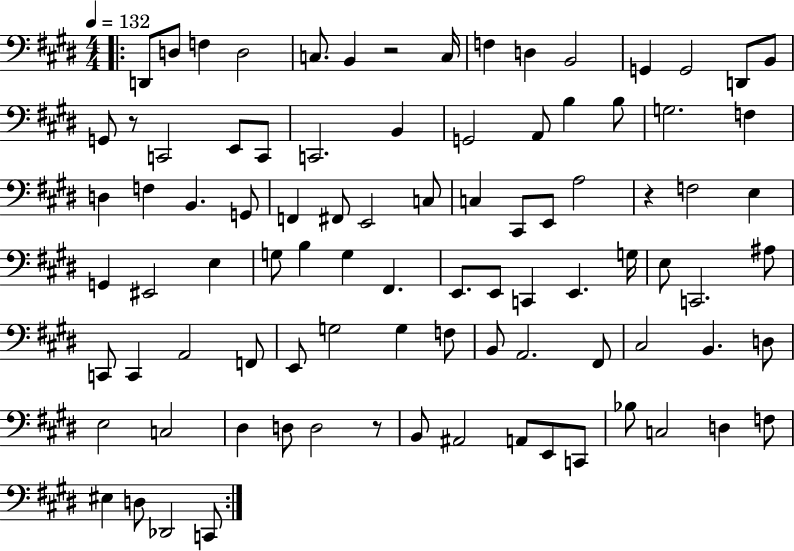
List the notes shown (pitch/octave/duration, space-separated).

D2/e D3/e F3/q D3/h C3/e. B2/q R/h C3/s F3/q D3/q B2/h G2/q G2/h D2/e B2/e G2/e R/e C2/h E2/e C2/e C2/h. B2/q G2/h A2/e B3/q B3/e G3/h. F3/q D3/q F3/q B2/q. G2/e F2/q F#2/e E2/h C3/e C3/q C#2/e E2/e A3/h R/q F3/h E3/q G2/q E#2/h E3/q G3/e B3/q G3/q F#2/q. E2/e. E2/e C2/q E2/q. G3/s E3/e C2/h. A#3/e C2/e C2/q A2/h F2/e E2/e G3/h G3/q F3/e B2/e A2/h. F#2/e C#3/h B2/q. D3/e E3/h C3/h D#3/q D3/e D3/h R/e B2/e A#2/h A2/e E2/e C2/e Bb3/e C3/h D3/q F3/e E#3/q D3/e Db2/h C2/e